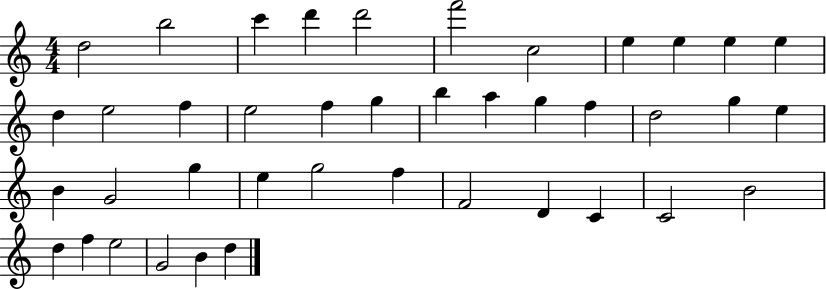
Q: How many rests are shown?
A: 0